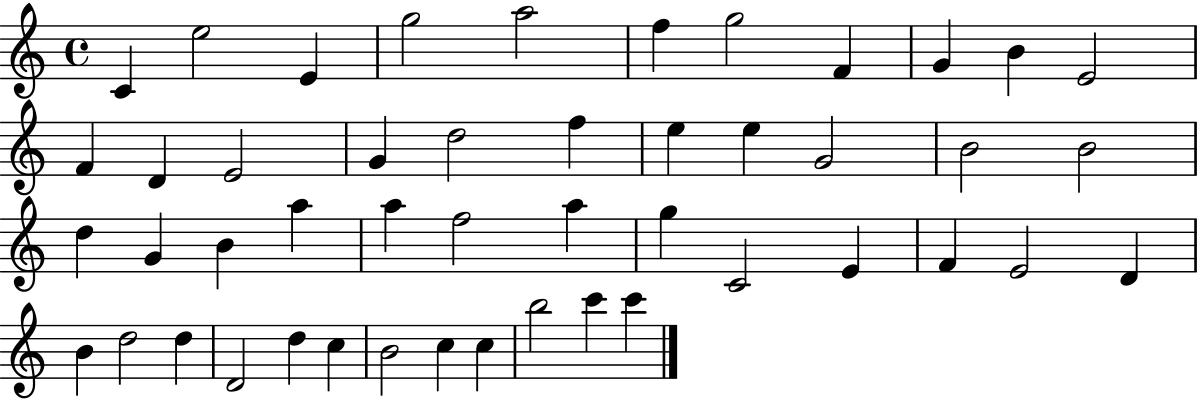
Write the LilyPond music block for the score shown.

{
  \clef treble
  \time 4/4
  \defaultTimeSignature
  \key c \major
  c'4 e''2 e'4 | g''2 a''2 | f''4 g''2 f'4 | g'4 b'4 e'2 | \break f'4 d'4 e'2 | g'4 d''2 f''4 | e''4 e''4 g'2 | b'2 b'2 | \break d''4 g'4 b'4 a''4 | a''4 f''2 a''4 | g''4 c'2 e'4 | f'4 e'2 d'4 | \break b'4 d''2 d''4 | d'2 d''4 c''4 | b'2 c''4 c''4 | b''2 c'''4 c'''4 | \break \bar "|."
}